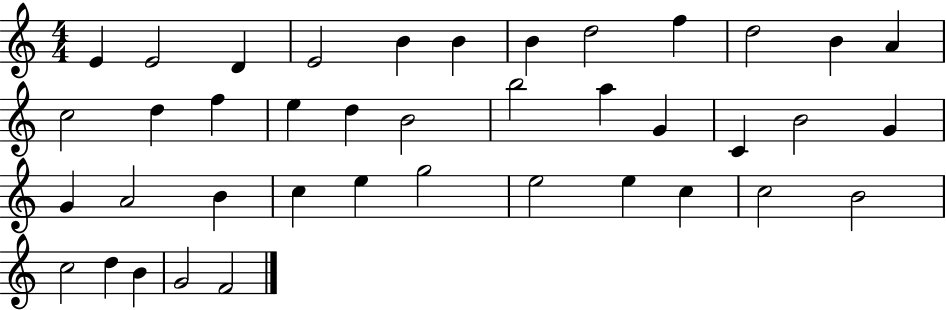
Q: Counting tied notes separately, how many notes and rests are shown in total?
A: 40